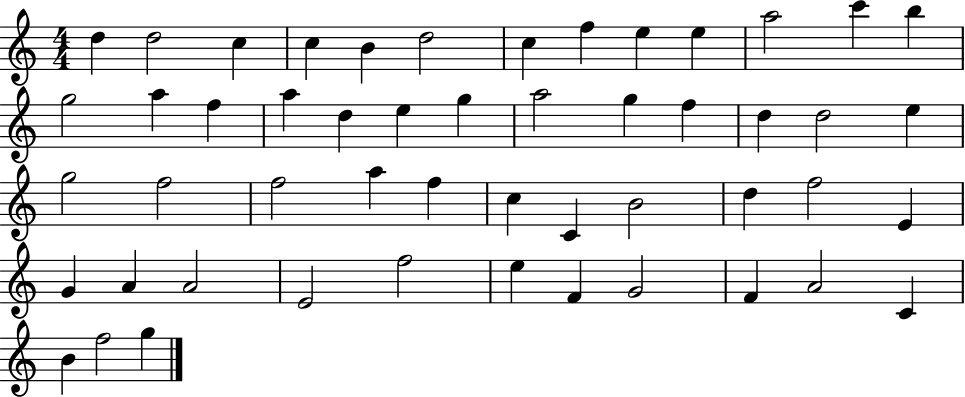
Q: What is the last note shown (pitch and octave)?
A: G5